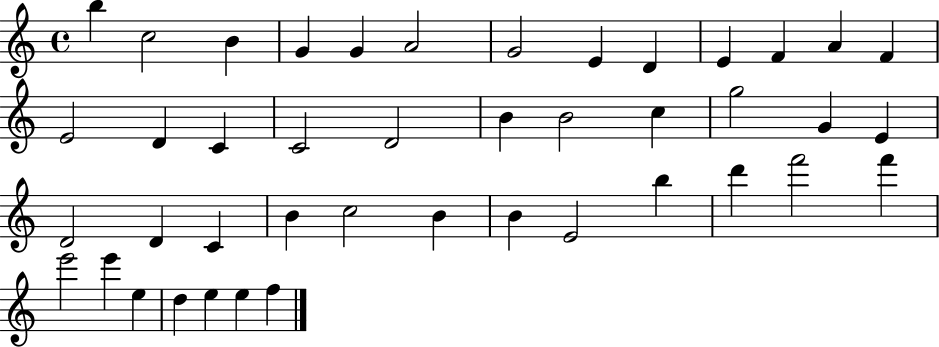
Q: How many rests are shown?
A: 0